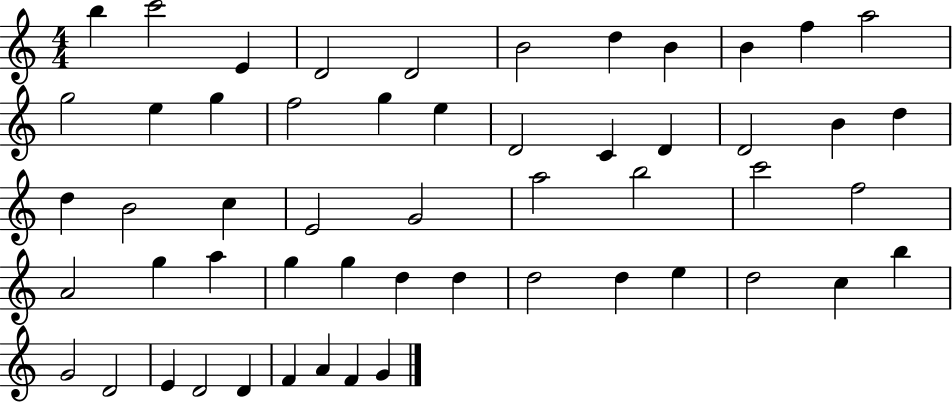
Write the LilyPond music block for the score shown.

{
  \clef treble
  \numericTimeSignature
  \time 4/4
  \key c \major
  b''4 c'''2 e'4 | d'2 d'2 | b'2 d''4 b'4 | b'4 f''4 a''2 | \break g''2 e''4 g''4 | f''2 g''4 e''4 | d'2 c'4 d'4 | d'2 b'4 d''4 | \break d''4 b'2 c''4 | e'2 g'2 | a''2 b''2 | c'''2 f''2 | \break a'2 g''4 a''4 | g''4 g''4 d''4 d''4 | d''2 d''4 e''4 | d''2 c''4 b''4 | \break g'2 d'2 | e'4 d'2 d'4 | f'4 a'4 f'4 g'4 | \bar "|."
}